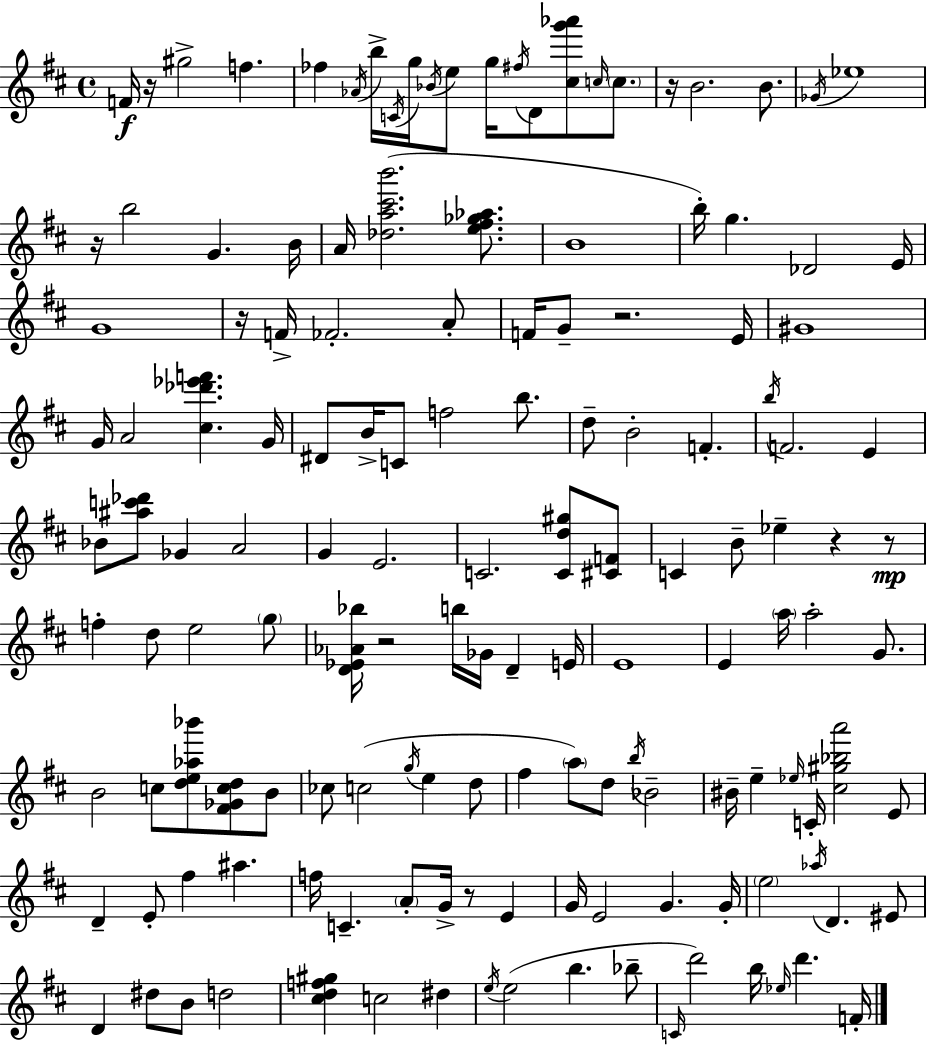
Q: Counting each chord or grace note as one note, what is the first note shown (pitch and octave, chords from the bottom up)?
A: F4